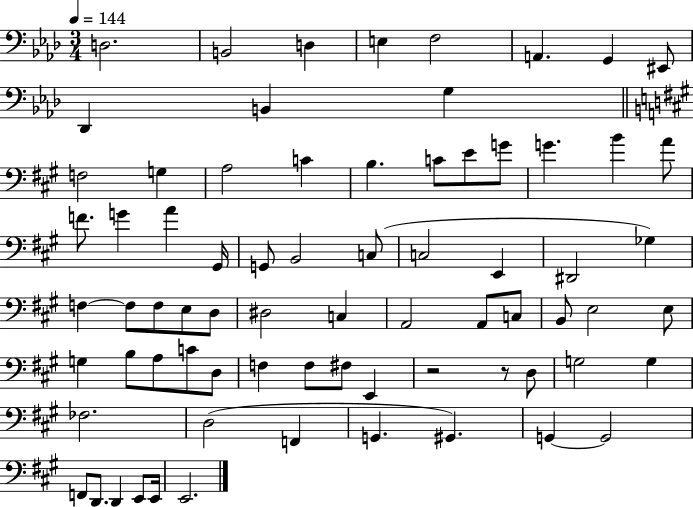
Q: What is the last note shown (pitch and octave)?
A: E2